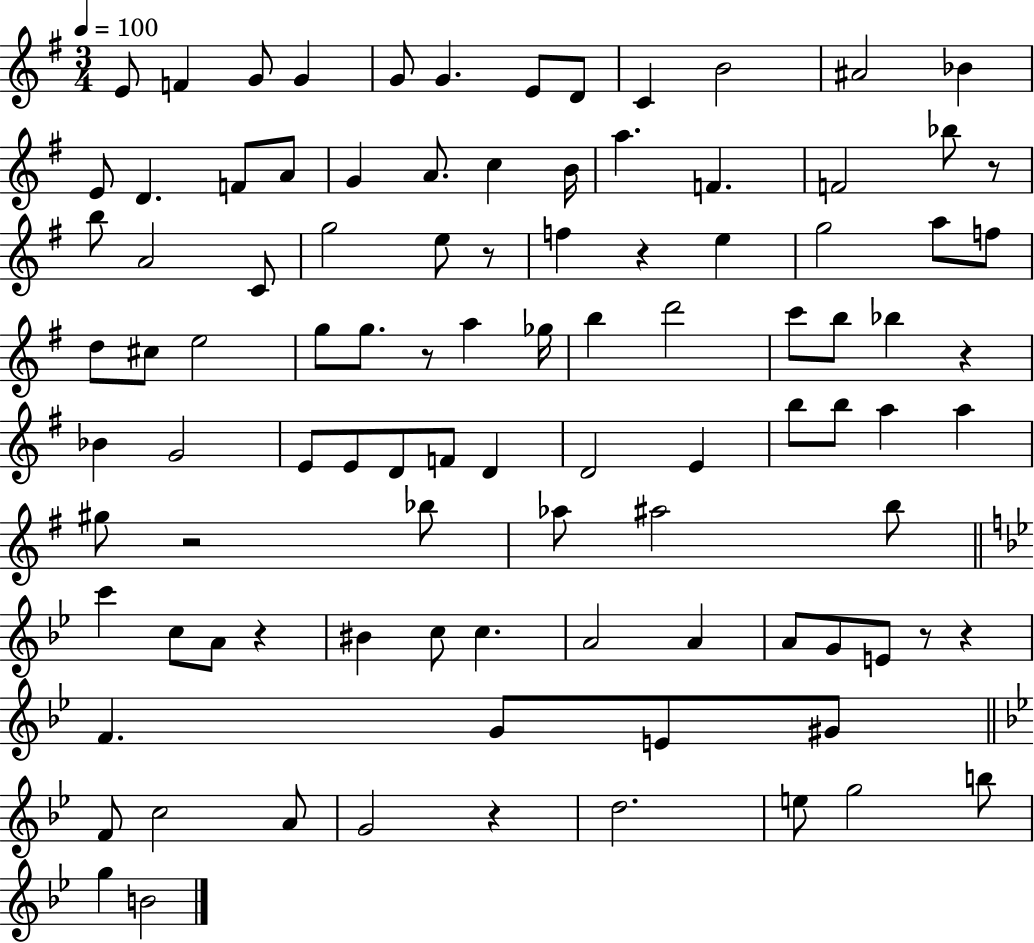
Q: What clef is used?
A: treble